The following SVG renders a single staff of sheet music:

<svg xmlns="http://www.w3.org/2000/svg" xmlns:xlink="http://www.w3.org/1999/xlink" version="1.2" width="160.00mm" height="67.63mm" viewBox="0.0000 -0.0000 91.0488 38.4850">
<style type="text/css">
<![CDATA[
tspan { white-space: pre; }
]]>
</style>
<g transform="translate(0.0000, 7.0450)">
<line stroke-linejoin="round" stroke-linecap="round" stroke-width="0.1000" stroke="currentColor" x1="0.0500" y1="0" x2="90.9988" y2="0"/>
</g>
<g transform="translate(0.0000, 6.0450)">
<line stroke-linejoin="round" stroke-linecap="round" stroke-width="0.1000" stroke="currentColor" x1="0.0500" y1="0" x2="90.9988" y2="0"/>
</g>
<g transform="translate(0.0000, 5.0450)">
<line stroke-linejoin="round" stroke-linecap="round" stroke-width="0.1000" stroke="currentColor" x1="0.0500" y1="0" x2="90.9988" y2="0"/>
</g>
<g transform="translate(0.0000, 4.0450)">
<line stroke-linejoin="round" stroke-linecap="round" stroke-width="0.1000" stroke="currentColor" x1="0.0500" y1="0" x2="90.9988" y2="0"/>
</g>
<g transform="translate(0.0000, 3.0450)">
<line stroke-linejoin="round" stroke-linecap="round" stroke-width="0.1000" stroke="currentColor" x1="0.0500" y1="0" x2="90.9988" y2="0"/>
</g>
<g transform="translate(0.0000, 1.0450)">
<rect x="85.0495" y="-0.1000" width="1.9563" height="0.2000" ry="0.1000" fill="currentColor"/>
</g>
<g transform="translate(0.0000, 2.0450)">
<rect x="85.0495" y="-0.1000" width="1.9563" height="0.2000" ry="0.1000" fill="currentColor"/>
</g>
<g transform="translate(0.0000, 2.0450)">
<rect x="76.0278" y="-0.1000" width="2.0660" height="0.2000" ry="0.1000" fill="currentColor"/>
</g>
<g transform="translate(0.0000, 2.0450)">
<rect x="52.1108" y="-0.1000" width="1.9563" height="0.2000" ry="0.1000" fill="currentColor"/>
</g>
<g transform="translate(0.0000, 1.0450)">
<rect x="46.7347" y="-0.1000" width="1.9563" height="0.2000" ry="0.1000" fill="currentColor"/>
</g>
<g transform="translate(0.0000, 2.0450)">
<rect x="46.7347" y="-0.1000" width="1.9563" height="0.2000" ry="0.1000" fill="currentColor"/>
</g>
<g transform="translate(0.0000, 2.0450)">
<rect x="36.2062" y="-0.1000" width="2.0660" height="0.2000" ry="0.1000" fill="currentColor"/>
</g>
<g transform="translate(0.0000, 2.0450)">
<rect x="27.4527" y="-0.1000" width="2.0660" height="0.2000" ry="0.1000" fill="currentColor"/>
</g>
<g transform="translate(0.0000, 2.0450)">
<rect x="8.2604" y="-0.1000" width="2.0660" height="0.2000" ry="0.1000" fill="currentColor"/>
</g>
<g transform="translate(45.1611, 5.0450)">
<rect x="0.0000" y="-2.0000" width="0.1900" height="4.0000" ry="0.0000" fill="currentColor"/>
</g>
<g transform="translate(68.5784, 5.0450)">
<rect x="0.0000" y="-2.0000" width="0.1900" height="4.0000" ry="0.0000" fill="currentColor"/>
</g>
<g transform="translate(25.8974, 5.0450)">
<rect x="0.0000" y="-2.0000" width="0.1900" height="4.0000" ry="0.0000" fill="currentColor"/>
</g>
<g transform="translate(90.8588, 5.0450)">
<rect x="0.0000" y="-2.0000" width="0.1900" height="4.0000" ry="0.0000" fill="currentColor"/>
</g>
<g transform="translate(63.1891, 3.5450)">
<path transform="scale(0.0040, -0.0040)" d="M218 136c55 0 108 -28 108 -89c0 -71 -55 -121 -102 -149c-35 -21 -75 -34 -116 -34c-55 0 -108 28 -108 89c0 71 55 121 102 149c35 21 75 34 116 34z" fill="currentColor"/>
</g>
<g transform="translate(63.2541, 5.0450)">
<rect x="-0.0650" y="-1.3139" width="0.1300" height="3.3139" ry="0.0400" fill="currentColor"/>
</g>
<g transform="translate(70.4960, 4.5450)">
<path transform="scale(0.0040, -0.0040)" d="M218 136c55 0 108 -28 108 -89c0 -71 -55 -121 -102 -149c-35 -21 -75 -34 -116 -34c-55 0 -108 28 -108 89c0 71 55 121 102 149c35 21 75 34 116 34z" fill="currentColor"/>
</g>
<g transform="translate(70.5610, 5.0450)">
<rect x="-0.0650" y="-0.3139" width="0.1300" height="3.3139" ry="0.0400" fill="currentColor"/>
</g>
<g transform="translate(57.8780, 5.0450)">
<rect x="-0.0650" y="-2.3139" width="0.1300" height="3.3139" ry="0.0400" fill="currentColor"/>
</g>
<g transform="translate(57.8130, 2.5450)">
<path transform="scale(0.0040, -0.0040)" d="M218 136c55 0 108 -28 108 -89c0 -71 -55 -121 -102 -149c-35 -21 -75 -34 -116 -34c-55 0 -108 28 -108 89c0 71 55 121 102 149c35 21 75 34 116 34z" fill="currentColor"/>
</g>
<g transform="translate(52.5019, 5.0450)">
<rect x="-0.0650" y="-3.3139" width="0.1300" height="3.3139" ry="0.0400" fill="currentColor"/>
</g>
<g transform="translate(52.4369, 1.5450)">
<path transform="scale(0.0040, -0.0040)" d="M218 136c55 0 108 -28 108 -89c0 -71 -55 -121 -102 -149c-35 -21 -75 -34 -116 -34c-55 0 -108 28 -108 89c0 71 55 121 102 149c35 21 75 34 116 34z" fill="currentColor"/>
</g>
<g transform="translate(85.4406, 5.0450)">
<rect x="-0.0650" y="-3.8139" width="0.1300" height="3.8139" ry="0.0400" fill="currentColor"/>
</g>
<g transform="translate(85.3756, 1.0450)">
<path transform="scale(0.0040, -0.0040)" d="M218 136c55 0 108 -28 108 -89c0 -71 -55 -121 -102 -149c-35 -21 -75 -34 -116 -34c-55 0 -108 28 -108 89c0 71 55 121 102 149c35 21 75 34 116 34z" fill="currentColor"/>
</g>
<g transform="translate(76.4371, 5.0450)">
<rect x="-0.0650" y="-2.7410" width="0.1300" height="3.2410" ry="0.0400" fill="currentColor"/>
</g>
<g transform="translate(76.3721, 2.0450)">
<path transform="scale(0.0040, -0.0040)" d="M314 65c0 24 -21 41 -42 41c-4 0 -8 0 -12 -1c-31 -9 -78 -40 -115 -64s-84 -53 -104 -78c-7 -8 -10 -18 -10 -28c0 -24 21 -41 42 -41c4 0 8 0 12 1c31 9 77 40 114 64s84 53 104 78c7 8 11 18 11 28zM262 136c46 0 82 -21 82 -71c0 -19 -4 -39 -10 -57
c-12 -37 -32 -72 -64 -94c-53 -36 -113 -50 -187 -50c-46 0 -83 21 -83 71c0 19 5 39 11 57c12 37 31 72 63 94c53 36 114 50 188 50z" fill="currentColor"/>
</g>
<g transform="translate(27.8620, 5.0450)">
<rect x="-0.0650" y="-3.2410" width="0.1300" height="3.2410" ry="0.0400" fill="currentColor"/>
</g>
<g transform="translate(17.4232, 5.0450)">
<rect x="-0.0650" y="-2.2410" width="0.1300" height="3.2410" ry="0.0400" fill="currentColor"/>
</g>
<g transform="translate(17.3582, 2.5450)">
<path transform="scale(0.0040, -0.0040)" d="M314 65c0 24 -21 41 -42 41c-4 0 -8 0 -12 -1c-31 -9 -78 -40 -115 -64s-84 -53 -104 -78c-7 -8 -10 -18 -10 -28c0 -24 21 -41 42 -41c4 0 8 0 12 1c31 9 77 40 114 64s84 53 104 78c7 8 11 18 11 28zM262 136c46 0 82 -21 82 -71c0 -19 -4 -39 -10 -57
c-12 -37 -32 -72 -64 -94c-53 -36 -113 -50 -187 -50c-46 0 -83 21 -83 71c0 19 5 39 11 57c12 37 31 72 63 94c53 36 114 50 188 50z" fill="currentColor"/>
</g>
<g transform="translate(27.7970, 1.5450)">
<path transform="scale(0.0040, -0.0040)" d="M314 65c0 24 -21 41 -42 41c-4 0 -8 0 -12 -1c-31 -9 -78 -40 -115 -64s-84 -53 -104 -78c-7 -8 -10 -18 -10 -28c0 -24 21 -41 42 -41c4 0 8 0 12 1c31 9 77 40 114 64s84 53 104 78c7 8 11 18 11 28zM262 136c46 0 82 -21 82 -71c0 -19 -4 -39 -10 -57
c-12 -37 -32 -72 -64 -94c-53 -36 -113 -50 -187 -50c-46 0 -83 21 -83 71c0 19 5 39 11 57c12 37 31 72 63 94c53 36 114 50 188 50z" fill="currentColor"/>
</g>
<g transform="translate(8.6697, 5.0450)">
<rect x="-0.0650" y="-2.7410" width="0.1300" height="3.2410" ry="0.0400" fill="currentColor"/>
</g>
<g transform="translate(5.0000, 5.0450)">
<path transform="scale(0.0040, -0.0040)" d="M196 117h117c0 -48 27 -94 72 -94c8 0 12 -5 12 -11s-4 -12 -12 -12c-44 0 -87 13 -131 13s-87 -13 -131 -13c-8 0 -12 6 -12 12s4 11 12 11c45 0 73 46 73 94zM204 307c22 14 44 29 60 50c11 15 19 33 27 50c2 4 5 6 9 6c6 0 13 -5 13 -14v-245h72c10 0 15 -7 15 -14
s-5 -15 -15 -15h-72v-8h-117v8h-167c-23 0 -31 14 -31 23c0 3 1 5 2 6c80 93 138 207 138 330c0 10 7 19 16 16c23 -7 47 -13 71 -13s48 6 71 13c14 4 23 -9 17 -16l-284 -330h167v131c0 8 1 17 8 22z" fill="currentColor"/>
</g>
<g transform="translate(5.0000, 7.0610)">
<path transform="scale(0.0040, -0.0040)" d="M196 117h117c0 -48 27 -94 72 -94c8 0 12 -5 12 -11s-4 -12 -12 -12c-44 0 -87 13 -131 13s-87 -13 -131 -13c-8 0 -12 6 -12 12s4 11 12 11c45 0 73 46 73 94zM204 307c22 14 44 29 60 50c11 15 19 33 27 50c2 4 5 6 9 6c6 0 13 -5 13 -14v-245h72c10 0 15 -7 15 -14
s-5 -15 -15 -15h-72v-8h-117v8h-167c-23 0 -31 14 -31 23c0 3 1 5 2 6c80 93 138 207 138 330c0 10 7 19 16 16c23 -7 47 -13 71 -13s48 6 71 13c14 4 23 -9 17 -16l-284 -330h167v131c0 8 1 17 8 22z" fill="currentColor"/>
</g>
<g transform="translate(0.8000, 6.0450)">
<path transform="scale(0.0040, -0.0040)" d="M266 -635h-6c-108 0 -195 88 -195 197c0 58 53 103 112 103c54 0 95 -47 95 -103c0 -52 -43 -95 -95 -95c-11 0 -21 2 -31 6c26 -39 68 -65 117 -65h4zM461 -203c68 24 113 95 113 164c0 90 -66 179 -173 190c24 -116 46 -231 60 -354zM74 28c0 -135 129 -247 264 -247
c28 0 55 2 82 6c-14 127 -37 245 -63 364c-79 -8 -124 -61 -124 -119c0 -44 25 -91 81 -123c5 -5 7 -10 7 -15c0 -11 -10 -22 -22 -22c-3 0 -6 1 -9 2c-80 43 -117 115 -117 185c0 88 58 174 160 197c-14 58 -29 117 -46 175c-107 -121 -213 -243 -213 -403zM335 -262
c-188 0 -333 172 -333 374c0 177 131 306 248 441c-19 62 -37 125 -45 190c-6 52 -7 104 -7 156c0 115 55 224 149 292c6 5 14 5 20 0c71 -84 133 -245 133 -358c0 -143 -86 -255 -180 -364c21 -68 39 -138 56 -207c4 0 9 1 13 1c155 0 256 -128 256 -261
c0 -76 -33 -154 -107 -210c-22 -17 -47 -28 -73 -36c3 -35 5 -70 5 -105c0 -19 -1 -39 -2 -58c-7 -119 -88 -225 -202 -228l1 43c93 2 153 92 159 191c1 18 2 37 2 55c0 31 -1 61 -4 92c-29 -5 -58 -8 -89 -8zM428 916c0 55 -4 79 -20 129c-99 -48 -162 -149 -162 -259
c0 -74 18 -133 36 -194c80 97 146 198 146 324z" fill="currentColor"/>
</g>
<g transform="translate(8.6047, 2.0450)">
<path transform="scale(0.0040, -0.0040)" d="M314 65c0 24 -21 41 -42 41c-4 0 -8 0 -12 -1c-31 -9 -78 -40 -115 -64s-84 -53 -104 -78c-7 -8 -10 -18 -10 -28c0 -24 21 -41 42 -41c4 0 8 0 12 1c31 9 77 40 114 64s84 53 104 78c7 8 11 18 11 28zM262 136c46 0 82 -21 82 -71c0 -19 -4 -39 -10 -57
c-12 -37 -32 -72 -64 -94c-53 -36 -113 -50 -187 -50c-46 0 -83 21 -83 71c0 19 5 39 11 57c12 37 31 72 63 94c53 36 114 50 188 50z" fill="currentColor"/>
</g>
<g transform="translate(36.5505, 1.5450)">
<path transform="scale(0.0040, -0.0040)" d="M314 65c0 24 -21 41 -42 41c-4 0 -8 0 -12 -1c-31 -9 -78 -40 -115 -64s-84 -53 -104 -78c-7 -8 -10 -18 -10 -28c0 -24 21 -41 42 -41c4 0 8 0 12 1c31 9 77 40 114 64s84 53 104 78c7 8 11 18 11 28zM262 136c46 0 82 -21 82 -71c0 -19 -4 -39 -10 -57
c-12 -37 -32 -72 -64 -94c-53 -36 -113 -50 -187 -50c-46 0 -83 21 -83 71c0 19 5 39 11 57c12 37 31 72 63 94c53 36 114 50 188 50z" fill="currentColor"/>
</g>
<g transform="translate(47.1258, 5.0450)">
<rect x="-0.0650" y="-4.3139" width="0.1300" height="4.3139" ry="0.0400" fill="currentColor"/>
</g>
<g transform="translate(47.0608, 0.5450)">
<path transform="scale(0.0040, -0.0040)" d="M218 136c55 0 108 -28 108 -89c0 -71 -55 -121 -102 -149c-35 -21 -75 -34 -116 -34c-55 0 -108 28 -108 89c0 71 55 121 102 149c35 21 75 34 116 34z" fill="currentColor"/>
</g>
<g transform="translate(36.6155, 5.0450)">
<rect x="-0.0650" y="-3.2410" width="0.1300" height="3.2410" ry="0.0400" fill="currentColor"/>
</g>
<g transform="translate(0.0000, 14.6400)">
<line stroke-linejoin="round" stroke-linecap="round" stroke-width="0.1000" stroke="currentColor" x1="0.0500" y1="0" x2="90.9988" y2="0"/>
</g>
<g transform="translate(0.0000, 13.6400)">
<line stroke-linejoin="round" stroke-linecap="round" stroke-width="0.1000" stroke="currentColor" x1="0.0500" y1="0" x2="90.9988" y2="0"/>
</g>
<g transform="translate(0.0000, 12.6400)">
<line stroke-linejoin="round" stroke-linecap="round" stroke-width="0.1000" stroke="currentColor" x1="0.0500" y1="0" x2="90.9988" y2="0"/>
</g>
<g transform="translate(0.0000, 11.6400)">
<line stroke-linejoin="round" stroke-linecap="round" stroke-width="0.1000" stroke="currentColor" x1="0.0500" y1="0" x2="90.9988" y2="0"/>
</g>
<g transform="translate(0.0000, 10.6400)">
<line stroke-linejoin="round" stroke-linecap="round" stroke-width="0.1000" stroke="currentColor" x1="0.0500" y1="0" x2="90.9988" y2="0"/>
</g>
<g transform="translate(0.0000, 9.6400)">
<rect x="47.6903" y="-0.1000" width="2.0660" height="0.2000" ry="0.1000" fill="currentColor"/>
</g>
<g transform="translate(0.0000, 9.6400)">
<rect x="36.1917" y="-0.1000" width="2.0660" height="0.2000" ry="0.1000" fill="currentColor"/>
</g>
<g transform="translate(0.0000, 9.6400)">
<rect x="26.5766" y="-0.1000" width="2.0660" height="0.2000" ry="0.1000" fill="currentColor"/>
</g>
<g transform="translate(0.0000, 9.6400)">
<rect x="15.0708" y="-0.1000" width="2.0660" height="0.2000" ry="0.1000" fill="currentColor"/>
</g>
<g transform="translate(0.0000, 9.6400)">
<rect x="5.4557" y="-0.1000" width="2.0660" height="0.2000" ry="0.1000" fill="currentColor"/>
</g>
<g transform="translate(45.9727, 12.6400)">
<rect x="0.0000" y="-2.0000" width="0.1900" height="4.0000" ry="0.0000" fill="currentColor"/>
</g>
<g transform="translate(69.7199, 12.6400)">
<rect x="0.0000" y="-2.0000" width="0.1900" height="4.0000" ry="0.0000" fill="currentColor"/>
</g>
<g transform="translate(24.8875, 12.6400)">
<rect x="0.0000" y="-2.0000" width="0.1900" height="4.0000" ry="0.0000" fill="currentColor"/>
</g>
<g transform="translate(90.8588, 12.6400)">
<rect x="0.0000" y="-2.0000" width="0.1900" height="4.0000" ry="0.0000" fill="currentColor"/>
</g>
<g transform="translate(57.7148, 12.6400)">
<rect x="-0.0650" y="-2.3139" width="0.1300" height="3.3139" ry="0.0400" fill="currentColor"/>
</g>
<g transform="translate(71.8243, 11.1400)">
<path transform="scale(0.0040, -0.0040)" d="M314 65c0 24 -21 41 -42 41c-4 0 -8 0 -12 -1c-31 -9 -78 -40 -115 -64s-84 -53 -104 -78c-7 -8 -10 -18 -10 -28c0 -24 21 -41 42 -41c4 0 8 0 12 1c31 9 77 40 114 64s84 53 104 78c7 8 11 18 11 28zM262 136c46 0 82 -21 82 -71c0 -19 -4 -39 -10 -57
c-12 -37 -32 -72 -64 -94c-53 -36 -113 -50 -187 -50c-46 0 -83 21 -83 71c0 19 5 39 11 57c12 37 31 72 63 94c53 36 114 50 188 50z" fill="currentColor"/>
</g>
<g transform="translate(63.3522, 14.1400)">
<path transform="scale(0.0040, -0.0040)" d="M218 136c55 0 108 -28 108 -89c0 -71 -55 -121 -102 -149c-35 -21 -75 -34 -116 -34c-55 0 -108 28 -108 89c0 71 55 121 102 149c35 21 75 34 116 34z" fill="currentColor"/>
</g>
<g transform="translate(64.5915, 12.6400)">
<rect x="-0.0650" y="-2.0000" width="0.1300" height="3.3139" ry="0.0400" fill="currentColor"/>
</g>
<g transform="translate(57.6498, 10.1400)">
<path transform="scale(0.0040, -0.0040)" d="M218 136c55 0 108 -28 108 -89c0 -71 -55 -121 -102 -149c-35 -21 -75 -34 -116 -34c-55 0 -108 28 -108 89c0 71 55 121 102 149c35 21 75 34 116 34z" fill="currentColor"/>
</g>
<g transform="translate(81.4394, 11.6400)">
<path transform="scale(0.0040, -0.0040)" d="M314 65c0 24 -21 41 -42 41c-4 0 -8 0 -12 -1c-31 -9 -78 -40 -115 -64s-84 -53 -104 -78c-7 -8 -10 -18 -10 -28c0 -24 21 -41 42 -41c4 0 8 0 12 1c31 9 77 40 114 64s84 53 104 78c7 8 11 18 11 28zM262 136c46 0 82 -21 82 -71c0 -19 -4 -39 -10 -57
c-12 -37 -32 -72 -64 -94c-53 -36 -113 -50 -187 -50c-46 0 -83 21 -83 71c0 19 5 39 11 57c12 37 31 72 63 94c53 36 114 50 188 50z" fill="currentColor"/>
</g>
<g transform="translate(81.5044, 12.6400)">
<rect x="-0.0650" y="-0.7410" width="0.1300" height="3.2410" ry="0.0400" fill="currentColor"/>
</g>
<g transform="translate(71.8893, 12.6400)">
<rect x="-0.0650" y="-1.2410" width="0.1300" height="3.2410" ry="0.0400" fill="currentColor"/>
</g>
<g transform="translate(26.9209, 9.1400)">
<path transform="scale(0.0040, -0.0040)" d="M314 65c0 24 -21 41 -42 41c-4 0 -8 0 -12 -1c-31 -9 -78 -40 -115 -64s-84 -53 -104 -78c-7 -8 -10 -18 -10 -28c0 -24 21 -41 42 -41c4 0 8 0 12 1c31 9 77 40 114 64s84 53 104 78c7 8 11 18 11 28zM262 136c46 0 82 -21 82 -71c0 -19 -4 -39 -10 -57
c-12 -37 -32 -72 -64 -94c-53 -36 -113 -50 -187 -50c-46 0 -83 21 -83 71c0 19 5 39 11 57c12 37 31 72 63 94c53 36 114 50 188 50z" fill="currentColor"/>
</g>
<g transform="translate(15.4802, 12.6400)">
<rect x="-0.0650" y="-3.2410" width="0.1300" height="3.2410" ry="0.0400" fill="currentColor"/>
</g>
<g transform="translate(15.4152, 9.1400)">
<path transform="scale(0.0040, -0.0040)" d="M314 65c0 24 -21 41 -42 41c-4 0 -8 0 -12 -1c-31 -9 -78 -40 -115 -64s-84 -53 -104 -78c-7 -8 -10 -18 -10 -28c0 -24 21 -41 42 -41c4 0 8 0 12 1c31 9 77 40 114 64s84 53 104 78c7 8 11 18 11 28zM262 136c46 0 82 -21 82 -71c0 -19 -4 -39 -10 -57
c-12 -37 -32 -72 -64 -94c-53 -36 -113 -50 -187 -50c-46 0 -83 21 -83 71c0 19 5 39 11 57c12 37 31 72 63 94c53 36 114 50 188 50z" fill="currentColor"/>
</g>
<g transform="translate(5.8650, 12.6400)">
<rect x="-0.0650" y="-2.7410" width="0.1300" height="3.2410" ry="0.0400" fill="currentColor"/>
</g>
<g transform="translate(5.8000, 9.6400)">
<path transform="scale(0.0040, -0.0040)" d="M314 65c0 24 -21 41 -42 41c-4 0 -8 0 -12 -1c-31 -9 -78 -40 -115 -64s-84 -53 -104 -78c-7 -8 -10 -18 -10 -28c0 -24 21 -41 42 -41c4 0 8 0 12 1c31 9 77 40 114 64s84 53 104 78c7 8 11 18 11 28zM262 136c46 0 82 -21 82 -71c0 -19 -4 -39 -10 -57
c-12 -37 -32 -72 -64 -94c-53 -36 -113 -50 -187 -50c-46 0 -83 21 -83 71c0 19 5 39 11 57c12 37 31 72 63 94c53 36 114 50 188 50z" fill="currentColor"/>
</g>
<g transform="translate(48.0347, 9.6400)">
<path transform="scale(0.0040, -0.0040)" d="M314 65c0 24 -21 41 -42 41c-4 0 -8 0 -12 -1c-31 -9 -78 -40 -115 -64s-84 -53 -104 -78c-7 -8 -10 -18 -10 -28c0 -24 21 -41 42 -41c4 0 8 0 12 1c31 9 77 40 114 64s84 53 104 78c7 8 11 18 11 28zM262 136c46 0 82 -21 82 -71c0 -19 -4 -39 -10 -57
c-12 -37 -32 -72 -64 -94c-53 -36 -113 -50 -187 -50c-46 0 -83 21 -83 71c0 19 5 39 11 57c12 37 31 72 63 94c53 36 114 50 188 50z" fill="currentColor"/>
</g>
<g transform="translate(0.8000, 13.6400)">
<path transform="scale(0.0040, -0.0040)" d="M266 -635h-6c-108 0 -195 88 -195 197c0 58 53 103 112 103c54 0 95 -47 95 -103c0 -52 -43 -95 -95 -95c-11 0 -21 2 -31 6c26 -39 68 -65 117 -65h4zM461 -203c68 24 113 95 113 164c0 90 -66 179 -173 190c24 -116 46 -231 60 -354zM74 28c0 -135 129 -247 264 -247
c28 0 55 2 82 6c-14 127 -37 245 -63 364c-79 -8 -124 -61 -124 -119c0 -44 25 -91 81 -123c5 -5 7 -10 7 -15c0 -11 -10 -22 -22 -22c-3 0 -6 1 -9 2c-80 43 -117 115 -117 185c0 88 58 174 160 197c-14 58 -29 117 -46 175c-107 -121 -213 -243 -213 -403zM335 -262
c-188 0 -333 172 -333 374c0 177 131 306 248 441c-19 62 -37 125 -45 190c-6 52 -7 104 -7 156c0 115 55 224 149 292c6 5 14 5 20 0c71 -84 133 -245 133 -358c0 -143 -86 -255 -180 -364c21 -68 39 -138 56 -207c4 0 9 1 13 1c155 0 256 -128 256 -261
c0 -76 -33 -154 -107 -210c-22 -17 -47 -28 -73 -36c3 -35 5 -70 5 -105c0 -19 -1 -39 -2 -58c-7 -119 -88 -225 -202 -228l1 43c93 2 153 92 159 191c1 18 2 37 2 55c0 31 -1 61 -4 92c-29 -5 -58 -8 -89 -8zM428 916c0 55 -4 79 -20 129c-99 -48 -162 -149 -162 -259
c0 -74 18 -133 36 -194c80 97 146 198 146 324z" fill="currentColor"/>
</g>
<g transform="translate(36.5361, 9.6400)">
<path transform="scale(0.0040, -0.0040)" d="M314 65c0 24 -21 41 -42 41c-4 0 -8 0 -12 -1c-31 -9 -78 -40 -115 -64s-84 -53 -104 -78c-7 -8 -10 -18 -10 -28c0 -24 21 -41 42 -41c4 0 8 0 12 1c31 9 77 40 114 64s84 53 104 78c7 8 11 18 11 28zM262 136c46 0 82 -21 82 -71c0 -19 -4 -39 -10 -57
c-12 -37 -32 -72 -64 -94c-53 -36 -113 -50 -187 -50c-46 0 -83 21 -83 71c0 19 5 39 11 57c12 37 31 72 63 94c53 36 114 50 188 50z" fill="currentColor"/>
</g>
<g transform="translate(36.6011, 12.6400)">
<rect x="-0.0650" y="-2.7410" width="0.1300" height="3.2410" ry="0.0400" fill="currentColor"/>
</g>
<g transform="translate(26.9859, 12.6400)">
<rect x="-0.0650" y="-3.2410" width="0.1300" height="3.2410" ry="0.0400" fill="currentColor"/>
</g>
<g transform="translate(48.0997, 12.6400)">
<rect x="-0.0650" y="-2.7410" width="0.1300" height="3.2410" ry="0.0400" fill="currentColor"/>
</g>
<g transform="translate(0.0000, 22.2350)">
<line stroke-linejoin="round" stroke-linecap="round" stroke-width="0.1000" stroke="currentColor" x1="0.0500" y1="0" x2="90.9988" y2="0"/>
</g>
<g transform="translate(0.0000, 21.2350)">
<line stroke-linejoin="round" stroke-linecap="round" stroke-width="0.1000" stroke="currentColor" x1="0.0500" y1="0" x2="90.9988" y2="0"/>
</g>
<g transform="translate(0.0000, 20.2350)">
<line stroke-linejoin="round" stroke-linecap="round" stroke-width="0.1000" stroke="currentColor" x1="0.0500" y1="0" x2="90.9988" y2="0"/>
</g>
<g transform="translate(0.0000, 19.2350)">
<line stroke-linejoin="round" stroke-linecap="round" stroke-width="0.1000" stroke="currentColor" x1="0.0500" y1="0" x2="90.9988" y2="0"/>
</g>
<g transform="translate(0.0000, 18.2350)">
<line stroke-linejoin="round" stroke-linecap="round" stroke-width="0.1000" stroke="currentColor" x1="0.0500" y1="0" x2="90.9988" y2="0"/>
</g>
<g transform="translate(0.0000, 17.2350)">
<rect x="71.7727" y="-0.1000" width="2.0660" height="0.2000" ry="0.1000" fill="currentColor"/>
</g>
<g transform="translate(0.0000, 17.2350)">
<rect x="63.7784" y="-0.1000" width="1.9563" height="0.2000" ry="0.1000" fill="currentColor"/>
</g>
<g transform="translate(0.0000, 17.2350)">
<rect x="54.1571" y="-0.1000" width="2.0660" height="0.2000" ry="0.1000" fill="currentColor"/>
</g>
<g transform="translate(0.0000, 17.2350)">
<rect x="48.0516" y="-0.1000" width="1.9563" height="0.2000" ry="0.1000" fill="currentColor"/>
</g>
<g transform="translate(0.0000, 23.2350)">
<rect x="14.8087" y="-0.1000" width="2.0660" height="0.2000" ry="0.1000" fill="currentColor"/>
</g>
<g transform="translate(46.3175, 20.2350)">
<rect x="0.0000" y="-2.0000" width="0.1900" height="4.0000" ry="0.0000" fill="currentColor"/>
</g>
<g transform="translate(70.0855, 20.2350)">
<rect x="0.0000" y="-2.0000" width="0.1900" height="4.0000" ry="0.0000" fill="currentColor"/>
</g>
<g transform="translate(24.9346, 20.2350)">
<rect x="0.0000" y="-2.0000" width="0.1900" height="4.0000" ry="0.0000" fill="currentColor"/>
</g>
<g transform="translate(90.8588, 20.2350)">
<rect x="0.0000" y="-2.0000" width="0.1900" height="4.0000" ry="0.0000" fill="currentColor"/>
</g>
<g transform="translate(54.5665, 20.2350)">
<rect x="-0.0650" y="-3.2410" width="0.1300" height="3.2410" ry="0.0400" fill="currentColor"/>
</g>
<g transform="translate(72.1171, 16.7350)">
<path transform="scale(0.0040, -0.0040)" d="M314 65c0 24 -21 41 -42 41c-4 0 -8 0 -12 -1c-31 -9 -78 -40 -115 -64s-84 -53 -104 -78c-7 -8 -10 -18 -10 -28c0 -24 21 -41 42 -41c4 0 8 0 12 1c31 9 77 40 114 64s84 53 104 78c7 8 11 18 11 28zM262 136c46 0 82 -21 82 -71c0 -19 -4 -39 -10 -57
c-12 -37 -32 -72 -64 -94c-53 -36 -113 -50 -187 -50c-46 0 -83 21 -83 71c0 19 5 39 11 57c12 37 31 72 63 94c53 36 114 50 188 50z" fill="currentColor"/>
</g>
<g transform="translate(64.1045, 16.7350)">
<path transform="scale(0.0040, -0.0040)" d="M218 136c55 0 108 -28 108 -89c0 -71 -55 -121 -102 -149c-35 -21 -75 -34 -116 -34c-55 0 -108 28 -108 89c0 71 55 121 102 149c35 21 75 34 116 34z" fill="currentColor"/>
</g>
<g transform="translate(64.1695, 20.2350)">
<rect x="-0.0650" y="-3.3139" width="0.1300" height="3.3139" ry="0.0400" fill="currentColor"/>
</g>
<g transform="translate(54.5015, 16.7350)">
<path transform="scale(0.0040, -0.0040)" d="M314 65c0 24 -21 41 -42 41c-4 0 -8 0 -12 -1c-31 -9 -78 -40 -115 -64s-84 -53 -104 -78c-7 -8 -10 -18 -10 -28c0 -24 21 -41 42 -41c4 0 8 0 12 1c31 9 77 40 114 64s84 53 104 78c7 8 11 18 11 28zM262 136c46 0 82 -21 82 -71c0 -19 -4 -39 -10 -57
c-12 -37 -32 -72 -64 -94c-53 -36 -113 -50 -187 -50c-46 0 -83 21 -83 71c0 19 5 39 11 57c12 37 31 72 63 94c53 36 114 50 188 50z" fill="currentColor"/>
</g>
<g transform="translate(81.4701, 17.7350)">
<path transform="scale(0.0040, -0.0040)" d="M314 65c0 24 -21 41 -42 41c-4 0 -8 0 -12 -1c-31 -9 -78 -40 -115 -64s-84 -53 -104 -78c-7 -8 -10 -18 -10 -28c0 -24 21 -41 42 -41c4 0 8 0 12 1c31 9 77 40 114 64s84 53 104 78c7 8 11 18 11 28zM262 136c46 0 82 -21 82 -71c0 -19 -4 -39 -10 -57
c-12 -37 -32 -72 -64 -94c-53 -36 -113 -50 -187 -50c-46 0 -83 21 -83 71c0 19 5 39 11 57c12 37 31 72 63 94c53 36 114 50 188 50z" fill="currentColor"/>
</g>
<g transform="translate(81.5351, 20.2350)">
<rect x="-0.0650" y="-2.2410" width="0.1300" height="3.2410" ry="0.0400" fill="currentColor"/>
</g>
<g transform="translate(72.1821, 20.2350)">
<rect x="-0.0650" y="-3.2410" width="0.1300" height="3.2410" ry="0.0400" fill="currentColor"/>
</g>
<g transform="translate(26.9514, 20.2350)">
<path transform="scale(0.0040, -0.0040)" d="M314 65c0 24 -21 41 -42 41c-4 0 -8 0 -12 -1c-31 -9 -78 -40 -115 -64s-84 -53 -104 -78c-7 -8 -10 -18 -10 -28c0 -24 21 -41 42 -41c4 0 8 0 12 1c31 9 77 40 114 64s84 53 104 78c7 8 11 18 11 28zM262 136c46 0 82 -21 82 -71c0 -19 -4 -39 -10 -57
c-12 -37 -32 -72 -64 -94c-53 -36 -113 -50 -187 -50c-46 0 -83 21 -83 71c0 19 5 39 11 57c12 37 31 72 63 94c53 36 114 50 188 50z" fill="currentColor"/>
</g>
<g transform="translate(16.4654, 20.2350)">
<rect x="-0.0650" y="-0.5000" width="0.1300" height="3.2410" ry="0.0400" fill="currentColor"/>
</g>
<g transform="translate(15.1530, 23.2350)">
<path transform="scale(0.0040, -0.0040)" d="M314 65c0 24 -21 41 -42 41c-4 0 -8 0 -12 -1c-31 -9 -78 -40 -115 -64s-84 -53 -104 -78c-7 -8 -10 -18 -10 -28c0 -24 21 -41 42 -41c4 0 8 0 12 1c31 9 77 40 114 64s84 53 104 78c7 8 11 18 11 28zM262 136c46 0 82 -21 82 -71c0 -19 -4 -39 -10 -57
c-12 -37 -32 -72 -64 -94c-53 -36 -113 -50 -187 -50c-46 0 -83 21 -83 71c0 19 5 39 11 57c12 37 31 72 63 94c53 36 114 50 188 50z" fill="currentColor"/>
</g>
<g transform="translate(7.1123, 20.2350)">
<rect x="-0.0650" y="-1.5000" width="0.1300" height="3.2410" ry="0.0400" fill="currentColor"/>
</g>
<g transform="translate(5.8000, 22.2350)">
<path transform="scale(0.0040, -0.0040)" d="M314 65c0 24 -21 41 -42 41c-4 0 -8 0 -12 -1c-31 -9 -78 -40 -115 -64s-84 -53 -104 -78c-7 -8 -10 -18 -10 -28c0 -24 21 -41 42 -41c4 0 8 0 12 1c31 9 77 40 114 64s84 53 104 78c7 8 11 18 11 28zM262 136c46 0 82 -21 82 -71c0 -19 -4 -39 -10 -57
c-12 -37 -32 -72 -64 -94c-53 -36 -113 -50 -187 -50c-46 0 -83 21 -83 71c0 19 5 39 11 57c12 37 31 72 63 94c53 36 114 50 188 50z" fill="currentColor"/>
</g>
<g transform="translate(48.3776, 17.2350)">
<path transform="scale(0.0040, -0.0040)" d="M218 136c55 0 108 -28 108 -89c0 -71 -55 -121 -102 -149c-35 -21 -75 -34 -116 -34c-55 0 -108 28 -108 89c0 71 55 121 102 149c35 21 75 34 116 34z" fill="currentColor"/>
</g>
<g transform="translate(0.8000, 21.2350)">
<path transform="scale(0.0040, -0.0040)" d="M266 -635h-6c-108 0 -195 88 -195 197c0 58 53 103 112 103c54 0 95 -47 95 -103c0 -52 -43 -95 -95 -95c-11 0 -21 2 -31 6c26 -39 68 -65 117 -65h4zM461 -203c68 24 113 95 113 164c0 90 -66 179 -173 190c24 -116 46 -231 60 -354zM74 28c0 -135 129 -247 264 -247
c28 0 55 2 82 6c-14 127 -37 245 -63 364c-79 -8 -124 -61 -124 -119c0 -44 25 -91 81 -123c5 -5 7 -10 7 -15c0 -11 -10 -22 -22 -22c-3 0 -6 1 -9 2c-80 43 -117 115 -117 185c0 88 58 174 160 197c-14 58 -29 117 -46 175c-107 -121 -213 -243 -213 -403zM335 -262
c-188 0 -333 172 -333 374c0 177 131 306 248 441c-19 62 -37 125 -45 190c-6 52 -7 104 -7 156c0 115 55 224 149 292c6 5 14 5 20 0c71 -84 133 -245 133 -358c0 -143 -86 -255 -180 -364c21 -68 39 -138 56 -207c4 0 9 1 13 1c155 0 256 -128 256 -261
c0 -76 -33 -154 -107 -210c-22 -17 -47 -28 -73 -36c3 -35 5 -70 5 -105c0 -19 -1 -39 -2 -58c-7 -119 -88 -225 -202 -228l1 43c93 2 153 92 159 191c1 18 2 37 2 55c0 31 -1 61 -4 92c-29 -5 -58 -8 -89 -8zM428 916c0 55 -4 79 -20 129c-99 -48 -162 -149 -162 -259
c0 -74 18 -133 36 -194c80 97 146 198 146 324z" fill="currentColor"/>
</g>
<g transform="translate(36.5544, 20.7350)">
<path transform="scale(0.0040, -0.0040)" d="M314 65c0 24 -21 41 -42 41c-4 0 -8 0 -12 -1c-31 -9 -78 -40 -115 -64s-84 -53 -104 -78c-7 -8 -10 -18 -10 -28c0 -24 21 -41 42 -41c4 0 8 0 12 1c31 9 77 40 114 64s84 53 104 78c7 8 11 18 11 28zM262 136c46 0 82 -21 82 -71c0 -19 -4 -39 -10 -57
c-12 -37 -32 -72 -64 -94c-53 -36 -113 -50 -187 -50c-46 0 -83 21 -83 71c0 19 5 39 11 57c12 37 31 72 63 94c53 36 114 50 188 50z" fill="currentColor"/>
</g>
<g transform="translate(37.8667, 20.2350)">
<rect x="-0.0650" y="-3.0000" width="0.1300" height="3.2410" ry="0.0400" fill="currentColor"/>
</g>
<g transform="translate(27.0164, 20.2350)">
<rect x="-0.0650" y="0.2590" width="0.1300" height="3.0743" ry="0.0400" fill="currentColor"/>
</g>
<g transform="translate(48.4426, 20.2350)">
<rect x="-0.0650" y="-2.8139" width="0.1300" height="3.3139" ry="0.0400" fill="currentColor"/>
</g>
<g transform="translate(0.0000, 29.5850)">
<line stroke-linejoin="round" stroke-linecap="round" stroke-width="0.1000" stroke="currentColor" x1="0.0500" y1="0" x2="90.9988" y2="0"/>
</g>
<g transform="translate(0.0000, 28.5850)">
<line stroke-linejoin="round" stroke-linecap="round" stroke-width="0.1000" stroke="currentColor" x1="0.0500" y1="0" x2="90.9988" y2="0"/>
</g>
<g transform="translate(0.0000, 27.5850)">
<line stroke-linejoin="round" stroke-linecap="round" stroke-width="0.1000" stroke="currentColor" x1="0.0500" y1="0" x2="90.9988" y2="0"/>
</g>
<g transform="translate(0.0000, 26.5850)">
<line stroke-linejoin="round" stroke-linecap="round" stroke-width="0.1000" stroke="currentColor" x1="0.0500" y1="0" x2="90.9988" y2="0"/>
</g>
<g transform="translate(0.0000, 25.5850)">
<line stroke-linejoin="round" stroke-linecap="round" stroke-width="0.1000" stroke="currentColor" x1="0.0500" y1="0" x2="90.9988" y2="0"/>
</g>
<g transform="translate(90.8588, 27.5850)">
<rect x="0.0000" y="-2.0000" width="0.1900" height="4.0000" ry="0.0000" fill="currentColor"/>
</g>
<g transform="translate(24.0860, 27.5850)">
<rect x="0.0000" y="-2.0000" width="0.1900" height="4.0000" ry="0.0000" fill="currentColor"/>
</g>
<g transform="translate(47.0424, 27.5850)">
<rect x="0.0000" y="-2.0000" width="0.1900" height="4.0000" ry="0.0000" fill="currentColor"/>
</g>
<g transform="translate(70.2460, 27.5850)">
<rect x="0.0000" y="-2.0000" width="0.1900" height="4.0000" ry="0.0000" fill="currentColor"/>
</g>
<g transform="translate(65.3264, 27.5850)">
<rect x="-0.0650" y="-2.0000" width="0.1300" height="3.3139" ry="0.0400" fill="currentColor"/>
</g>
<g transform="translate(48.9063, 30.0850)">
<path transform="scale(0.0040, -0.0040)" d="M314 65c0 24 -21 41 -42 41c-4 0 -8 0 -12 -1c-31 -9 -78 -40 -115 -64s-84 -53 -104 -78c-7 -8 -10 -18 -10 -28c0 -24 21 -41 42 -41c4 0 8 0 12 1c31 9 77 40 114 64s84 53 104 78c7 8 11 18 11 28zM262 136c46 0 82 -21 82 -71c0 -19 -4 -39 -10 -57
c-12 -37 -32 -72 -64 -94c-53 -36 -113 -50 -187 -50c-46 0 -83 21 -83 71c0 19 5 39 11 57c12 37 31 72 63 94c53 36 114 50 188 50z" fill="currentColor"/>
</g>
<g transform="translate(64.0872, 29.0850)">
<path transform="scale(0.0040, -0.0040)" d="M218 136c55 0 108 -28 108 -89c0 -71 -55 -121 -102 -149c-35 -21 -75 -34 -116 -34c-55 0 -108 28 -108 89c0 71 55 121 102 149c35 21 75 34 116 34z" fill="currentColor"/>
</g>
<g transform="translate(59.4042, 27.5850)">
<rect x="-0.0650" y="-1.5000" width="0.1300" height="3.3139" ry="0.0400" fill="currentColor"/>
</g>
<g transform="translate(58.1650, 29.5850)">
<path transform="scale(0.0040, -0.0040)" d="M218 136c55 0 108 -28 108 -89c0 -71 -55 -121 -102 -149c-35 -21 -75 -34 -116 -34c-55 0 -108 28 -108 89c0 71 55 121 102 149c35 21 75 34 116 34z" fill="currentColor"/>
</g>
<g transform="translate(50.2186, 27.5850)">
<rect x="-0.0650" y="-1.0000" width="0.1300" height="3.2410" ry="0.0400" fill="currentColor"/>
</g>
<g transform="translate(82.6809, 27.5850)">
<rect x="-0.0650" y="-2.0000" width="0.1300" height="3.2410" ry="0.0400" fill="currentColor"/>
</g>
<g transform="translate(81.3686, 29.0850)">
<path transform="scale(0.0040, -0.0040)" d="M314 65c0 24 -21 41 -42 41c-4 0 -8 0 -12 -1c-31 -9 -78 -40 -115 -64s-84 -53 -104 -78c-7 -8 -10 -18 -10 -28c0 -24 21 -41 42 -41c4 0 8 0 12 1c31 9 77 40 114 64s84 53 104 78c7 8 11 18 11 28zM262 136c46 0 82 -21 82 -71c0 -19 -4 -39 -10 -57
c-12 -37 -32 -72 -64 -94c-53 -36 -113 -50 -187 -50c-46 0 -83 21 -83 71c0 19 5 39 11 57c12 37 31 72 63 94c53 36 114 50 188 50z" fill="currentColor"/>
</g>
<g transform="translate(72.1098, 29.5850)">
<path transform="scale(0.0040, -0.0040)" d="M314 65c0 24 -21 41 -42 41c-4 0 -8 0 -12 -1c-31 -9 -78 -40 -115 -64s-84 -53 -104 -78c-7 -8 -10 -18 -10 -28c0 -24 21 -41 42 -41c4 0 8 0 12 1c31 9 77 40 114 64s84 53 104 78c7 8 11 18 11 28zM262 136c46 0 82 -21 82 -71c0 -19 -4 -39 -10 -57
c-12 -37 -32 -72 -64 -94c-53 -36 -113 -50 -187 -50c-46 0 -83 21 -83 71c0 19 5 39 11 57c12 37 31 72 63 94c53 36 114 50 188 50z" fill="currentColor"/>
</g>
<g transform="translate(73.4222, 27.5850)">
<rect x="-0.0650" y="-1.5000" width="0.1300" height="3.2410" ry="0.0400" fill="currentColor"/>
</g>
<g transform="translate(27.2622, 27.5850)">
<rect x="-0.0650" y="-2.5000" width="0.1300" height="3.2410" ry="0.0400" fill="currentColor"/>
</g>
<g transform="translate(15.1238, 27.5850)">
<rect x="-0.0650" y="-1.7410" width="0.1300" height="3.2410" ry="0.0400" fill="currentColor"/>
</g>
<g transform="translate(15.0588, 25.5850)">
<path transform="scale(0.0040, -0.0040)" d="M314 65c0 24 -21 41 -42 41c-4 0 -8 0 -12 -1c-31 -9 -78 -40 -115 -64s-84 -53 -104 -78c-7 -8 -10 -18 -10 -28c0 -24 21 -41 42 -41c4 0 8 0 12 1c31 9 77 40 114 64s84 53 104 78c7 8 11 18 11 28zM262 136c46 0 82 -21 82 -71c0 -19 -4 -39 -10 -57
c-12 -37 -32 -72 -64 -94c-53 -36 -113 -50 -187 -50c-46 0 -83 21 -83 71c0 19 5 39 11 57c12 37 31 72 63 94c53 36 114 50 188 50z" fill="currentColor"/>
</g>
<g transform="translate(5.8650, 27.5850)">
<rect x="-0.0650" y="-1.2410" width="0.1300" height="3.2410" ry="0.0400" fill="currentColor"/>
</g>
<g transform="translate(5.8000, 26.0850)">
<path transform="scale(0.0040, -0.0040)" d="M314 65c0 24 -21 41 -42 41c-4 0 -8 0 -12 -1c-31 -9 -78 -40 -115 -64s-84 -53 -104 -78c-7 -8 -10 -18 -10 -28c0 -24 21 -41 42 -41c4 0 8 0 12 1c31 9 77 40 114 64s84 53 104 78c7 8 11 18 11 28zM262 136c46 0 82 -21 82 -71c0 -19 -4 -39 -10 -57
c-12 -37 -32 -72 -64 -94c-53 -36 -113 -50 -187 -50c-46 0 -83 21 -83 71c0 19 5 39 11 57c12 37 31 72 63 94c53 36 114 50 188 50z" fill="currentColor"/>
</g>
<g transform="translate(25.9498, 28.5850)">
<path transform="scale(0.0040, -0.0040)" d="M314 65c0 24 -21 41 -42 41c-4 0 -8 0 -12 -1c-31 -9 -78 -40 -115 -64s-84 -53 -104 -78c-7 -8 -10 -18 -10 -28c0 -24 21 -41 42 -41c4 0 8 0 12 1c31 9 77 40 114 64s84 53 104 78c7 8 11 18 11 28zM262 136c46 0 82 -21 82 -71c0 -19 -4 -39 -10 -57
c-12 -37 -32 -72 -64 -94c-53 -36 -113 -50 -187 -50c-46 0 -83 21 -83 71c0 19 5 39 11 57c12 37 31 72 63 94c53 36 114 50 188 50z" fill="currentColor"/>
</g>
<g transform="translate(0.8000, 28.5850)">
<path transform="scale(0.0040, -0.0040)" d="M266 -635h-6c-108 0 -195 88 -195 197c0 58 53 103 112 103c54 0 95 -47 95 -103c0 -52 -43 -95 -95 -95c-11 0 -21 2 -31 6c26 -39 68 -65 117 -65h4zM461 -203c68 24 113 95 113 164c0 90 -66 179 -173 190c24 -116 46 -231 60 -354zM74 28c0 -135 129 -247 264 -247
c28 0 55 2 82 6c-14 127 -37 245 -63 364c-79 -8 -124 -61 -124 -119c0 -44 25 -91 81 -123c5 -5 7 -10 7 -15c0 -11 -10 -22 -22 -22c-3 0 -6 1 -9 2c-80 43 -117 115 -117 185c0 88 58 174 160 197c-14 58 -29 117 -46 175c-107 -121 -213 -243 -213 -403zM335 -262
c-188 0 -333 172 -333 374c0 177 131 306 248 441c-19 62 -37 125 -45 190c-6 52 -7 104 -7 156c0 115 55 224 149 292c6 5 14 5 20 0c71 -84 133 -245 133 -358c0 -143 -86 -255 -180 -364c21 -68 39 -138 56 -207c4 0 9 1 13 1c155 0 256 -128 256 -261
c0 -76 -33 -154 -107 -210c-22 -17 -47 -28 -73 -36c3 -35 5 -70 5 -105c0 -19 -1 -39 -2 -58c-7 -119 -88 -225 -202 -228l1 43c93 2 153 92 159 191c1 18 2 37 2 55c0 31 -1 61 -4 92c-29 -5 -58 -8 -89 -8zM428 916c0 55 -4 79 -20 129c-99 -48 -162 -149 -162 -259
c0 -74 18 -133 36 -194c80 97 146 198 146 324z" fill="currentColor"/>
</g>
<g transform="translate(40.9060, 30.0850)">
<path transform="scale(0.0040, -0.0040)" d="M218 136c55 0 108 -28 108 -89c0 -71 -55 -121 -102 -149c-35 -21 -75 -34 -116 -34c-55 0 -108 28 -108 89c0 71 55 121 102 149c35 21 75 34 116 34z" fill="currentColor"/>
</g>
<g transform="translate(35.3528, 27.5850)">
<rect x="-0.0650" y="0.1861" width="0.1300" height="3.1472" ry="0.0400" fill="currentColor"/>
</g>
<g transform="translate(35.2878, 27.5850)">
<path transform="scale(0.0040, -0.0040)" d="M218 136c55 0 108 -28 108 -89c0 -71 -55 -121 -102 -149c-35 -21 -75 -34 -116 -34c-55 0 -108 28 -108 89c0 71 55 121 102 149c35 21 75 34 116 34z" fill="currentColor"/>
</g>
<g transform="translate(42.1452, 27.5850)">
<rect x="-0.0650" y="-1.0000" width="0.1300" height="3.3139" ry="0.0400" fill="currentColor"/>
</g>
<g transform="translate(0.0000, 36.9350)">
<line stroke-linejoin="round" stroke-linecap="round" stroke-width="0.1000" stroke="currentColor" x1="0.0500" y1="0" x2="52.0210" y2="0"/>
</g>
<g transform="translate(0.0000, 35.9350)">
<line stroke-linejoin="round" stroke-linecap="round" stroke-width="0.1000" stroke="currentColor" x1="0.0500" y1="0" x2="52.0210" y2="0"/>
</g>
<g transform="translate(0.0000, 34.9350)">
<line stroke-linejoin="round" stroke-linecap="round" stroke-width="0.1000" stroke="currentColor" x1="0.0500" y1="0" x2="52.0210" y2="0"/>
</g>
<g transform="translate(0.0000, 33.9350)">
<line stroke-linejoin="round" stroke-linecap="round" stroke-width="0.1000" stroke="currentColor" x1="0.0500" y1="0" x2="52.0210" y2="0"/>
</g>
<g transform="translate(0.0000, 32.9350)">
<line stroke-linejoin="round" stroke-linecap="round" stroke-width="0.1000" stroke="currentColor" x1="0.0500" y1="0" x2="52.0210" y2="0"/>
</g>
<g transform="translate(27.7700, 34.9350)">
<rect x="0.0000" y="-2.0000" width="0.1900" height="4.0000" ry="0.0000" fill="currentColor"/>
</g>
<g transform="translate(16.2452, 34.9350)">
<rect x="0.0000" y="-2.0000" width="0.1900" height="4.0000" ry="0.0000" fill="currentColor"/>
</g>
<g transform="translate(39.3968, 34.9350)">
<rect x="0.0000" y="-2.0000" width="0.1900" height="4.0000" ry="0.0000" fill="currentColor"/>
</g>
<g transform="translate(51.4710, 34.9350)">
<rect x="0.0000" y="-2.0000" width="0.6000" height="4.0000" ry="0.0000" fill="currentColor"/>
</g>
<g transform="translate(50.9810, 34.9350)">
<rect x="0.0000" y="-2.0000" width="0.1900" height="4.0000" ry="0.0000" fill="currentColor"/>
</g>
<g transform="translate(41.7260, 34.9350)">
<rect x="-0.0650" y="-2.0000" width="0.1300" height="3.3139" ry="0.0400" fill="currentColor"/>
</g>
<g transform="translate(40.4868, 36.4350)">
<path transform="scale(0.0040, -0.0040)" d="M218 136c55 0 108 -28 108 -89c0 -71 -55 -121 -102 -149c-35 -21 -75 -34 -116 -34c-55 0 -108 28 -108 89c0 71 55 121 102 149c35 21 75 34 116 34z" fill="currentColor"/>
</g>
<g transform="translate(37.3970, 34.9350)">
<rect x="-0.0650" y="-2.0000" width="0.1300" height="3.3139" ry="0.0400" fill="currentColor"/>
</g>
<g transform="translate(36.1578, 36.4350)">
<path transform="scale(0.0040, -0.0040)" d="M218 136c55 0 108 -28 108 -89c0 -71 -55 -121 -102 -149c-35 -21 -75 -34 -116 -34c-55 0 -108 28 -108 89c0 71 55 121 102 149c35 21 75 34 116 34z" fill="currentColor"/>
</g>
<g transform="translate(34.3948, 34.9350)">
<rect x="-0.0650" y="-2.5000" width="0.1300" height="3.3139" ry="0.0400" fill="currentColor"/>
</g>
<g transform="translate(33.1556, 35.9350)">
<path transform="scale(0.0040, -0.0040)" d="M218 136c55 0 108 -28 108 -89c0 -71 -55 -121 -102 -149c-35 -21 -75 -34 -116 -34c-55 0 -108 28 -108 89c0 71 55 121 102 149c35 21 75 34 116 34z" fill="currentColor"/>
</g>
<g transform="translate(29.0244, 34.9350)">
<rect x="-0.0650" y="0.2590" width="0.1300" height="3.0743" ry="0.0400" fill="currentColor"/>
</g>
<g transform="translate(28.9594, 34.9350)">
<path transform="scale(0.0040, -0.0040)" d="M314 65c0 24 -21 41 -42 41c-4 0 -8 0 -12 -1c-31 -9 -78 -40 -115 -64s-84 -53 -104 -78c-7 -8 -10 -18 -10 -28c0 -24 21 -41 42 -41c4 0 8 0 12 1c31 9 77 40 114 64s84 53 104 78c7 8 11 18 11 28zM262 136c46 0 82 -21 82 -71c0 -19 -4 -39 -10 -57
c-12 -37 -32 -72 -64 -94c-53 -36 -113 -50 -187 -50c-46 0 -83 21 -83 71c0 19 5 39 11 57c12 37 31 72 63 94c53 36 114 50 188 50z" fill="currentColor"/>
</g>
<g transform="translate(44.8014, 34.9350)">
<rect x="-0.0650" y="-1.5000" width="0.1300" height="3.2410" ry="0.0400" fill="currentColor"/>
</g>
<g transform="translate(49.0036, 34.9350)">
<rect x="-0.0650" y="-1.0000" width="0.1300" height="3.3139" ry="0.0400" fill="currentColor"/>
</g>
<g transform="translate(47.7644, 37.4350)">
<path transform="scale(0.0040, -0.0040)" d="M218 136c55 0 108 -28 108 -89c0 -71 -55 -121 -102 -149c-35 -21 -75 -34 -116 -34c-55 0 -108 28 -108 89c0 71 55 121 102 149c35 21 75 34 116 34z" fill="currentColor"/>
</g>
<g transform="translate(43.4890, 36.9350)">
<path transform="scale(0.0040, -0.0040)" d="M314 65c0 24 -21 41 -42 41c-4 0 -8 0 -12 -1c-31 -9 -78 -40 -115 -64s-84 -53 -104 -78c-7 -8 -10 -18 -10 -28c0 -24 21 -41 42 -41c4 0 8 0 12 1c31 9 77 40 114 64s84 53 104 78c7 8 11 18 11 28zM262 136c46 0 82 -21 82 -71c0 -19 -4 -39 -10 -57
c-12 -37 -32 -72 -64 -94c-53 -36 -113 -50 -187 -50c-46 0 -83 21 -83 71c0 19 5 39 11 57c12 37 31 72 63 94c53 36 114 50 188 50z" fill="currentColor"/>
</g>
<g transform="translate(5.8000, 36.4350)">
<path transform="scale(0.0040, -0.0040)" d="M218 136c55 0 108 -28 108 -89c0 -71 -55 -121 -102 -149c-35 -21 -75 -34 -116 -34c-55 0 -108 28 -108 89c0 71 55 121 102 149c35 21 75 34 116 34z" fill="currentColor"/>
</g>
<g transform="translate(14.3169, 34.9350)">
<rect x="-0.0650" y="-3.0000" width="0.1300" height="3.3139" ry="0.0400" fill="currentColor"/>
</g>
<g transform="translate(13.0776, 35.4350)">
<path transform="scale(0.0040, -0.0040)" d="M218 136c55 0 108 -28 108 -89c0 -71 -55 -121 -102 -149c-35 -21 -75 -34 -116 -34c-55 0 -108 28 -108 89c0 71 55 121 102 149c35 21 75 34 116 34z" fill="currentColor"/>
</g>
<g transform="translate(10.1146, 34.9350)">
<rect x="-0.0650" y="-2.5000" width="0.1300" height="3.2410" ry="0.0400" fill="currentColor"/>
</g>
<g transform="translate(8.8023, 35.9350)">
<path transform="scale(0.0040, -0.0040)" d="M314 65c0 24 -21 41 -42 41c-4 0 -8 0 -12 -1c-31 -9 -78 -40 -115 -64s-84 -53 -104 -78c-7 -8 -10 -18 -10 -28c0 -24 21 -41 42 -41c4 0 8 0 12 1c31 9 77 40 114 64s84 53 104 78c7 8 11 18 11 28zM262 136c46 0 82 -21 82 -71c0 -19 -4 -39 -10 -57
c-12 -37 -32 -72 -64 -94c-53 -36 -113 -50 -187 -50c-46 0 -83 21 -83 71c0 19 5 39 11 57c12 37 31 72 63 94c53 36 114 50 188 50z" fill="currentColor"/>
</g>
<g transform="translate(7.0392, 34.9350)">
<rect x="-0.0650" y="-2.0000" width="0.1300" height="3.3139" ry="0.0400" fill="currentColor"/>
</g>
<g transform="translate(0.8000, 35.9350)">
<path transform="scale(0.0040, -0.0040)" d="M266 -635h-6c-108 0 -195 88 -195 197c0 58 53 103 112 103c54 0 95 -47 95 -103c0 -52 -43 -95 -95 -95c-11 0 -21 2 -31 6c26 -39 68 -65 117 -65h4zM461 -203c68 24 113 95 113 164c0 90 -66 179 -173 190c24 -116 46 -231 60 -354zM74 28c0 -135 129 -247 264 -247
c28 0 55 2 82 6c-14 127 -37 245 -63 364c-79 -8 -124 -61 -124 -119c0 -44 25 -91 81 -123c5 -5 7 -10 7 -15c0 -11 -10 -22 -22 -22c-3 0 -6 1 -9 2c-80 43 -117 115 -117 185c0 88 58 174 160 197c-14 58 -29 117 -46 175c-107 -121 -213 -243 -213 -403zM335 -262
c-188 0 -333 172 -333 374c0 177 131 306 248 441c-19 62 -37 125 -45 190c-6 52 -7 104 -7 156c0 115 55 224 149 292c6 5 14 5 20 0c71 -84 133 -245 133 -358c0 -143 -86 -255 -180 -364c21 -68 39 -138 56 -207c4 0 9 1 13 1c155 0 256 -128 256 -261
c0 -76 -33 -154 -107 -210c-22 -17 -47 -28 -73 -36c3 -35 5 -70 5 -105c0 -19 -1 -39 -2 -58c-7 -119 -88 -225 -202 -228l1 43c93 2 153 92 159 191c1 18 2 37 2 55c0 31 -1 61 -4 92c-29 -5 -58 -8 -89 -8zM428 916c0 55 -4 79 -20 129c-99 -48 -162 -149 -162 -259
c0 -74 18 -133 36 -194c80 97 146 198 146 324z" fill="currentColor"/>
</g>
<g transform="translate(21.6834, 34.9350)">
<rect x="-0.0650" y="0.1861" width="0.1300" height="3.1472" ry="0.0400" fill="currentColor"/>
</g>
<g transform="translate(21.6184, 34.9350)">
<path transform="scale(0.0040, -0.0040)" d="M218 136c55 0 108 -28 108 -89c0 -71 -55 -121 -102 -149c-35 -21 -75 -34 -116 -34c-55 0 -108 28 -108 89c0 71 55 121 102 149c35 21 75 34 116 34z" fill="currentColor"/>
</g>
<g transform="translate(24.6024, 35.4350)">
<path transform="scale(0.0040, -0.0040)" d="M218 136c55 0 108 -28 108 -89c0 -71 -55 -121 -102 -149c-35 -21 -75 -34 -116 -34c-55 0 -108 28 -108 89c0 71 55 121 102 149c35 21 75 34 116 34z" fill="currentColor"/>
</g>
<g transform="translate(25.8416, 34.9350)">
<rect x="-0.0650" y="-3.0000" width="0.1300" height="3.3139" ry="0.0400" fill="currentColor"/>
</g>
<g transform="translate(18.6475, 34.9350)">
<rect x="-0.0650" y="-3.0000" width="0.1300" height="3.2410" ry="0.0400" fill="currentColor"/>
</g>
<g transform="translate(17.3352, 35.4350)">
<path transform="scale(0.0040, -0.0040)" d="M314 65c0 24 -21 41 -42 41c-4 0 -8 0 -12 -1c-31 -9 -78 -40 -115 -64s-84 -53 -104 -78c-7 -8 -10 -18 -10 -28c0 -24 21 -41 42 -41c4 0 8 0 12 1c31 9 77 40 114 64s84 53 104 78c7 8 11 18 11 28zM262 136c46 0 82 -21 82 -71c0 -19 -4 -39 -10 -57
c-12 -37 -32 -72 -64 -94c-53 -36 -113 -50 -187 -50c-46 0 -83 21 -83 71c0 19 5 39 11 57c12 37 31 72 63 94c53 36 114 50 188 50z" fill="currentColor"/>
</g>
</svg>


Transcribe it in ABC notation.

X:1
T:
M:4/4
L:1/8
K:C
a4 g4 | b4 b4 | d'2 b2 g2 e2 | c2 a4 c'2 |
a4 b4 | b4 a4 | a4 g2 F2 | e4 d4 |
E4 C4 | B4 A4 | a2 b4 b2 | b4 g4 |
e4 f4 | G4 B2 D2 | D4 E2 F2 | E4 F4 |
F2 G4 A2 | A4 B2 A2 | B4 G2 F2 | F2 E4 D2 |]